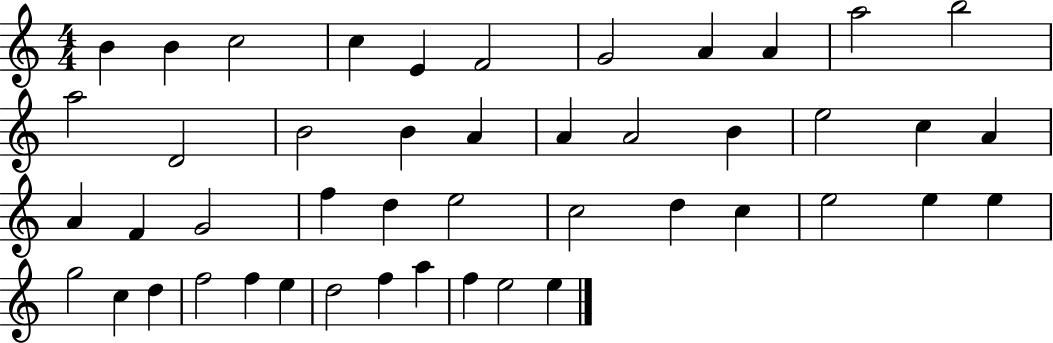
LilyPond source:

{
  \clef treble
  \numericTimeSignature
  \time 4/4
  \key c \major
  b'4 b'4 c''2 | c''4 e'4 f'2 | g'2 a'4 a'4 | a''2 b''2 | \break a''2 d'2 | b'2 b'4 a'4 | a'4 a'2 b'4 | e''2 c''4 a'4 | \break a'4 f'4 g'2 | f''4 d''4 e''2 | c''2 d''4 c''4 | e''2 e''4 e''4 | \break g''2 c''4 d''4 | f''2 f''4 e''4 | d''2 f''4 a''4 | f''4 e''2 e''4 | \break \bar "|."
}